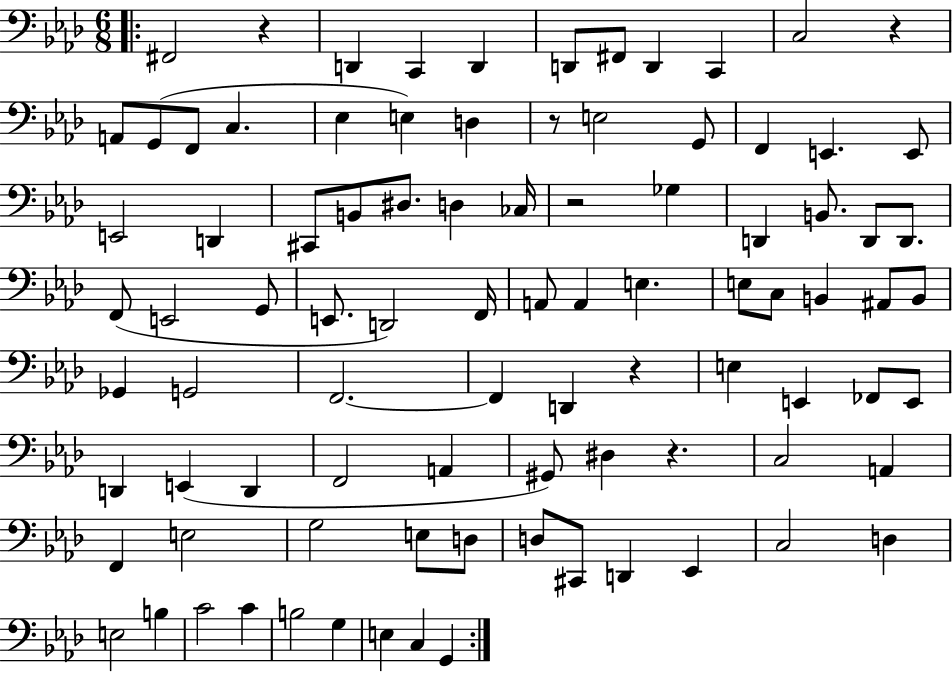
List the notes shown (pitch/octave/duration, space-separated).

F#2/h R/q D2/q C2/q D2/q D2/e F#2/e D2/q C2/q C3/h R/q A2/e G2/e F2/e C3/q. Eb3/q E3/q D3/q R/e E3/h G2/e F2/q E2/q. E2/e E2/h D2/q C#2/e B2/e D#3/e. D3/q Cb3/s R/h Gb3/q D2/q B2/e. D2/e D2/e. F2/e E2/h G2/e E2/e. D2/h F2/s A2/e A2/q E3/q. E3/e C3/e B2/q A#2/e B2/e Gb2/q G2/h F2/h. F2/q D2/q R/q E3/q E2/q Fb2/e E2/e D2/q E2/q D2/q F2/h A2/q G#2/e D#3/q R/q. C3/h A2/q F2/q E3/h G3/h E3/e D3/e D3/e C#2/e D2/q Eb2/q C3/h D3/q E3/h B3/q C4/h C4/q B3/h G3/q E3/q C3/q G2/q